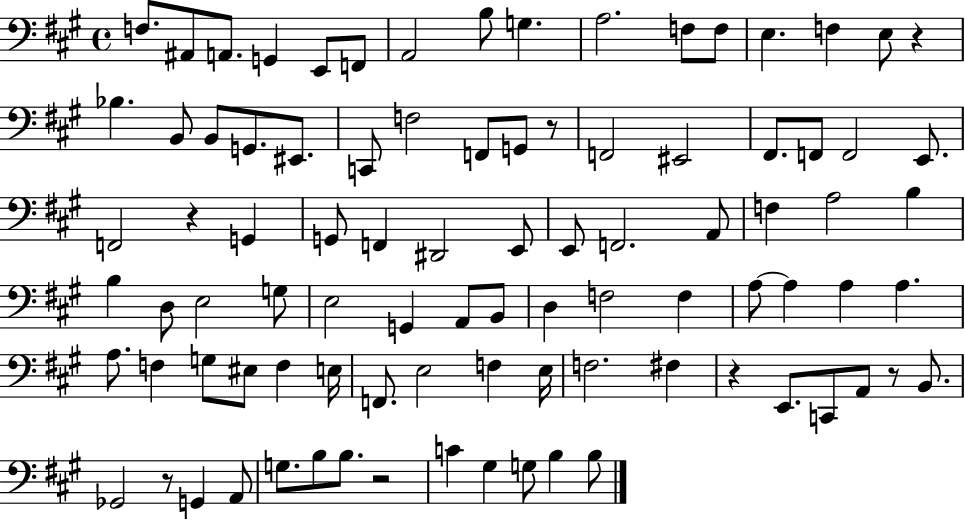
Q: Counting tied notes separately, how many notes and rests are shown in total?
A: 91